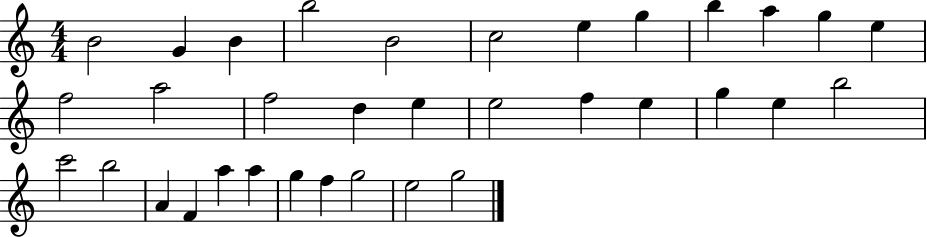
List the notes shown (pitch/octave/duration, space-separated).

B4/h G4/q B4/q B5/h B4/h C5/h E5/q G5/q B5/q A5/q G5/q E5/q F5/h A5/h F5/h D5/q E5/q E5/h F5/q E5/q G5/q E5/q B5/h C6/h B5/h A4/q F4/q A5/q A5/q G5/q F5/q G5/h E5/h G5/h